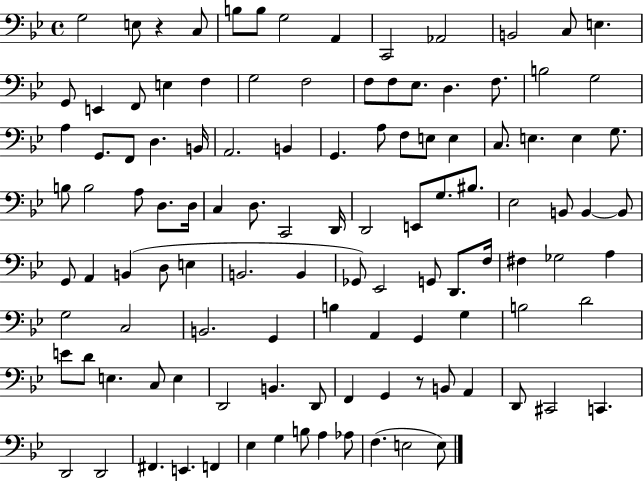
G3/h E3/e R/q C3/e B3/e B3/e G3/h A2/q C2/h Ab2/h B2/h C3/e E3/q. G2/e E2/q F2/e E3/q F3/q G3/h F3/h F3/e F3/e Eb3/e. D3/q. F3/e. B3/h G3/h A3/q G2/e. F2/e D3/q. B2/s A2/h. B2/q G2/q. A3/e F3/e E3/e E3/q C3/e. E3/q. E3/q G3/e. B3/e B3/h A3/e D3/e. D3/s C3/q D3/e. C2/h D2/s D2/h E2/e G3/e. B#3/e. Eb3/h B2/e B2/q B2/e G2/e A2/q B2/q D3/e E3/q B2/h. B2/q Gb2/e Eb2/h G2/e D2/e. F3/s F#3/q Gb3/h A3/q G3/h C3/h B2/h. G2/q B3/q A2/q G2/q G3/q B3/h D4/h E4/e D4/e E3/q. C3/e E3/q D2/h B2/q. D2/e F2/q G2/q R/e B2/e A2/q D2/e C#2/h C2/q. D2/h D2/h F#2/q. E2/q. F2/q Eb3/q G3/q B3/e A3/q Ab3/e F3/q. E3/h E3/e